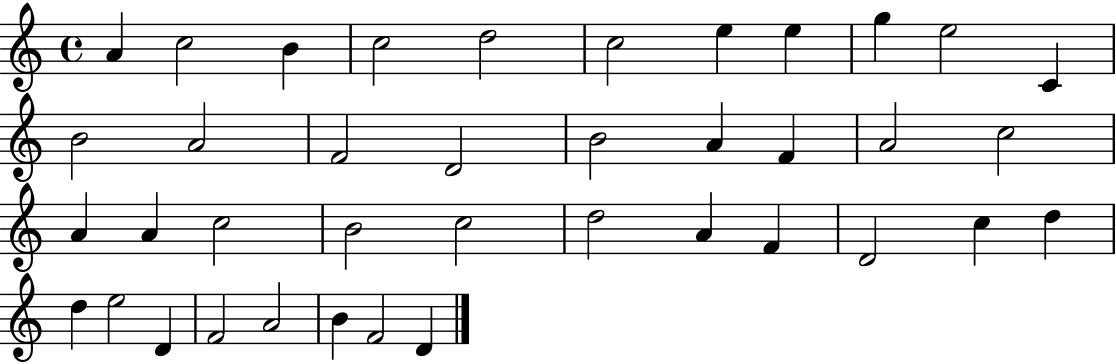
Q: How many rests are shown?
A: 0